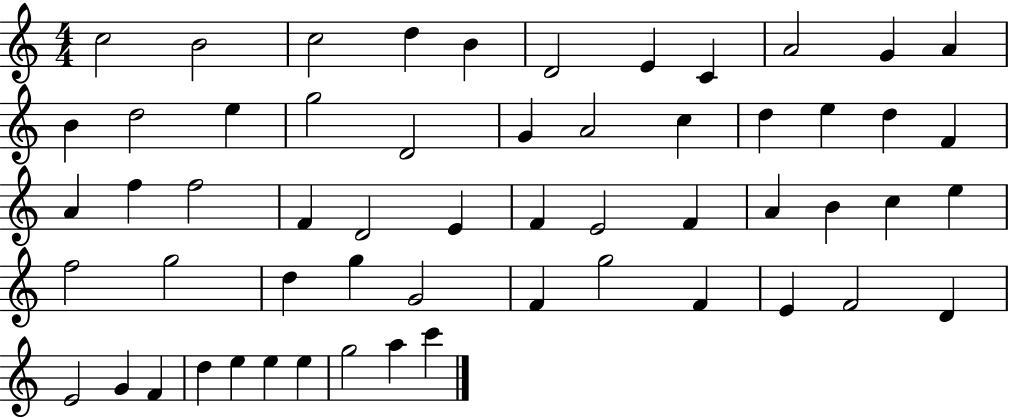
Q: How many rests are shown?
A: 0